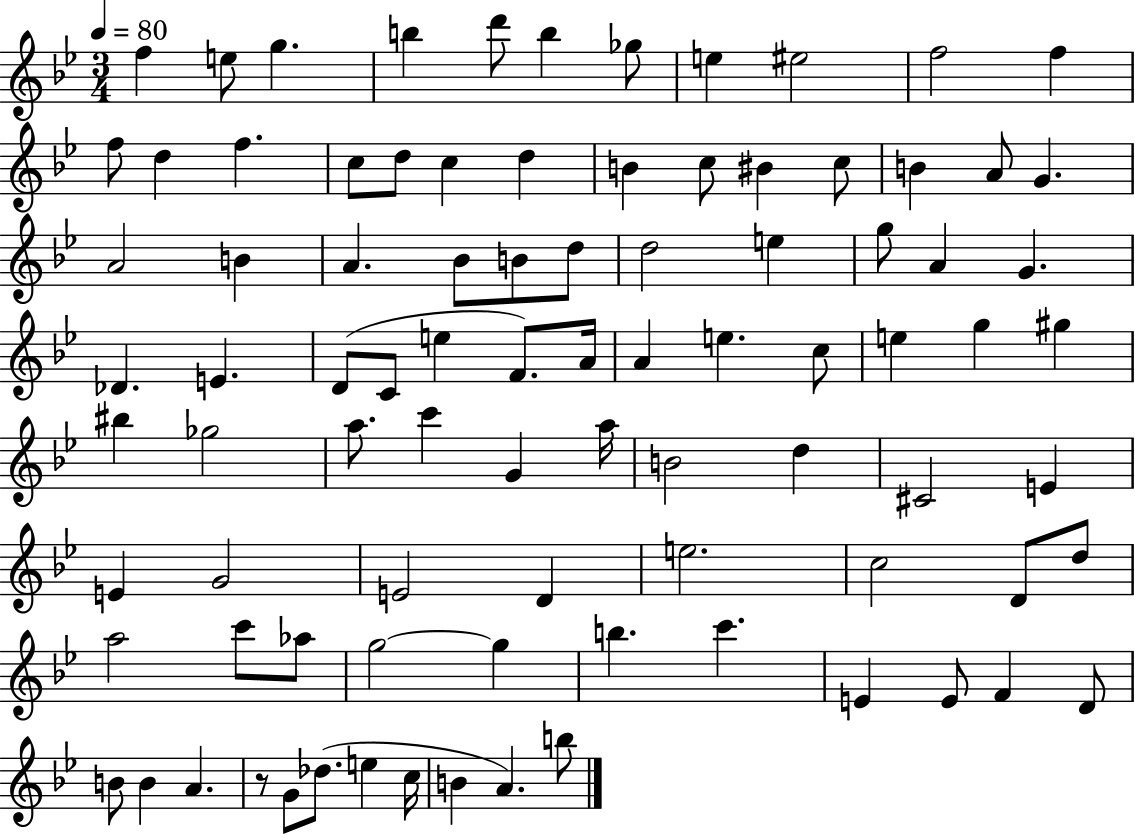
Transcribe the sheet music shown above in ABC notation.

X:1
T:
M:3/4
L:1/8
Q:1/4=80
K:Bb
f2 =e g3 | =b2 d' =b2 _g | =e2 ^e4 | f4 f2 |
f d2 f3 | c d c2 d2 | =B2 c ^B2 c | =B2 A G3 |
A4 =B2 | A3 B =B d | d4 =e2 | g A2 G3 |
_D3 =E3 | (D C =e2 F3/2) A/2 | A2 =e3 c | =e2 g2 ^g2 |
^b2 _g4 | a3/2 c'2 G2 a/2 | =B4 d2 | ^C4 =E2 |
=E2 G4 | =E4 D2 | =e6 | c4 D d |
a4 c' _a | g4- g2 | =b3 c'3 | =E2 =E F2 D |
=B =B2 A3 | z G (_d3/2 =e2 c/2 | =B2 A3) =b |]